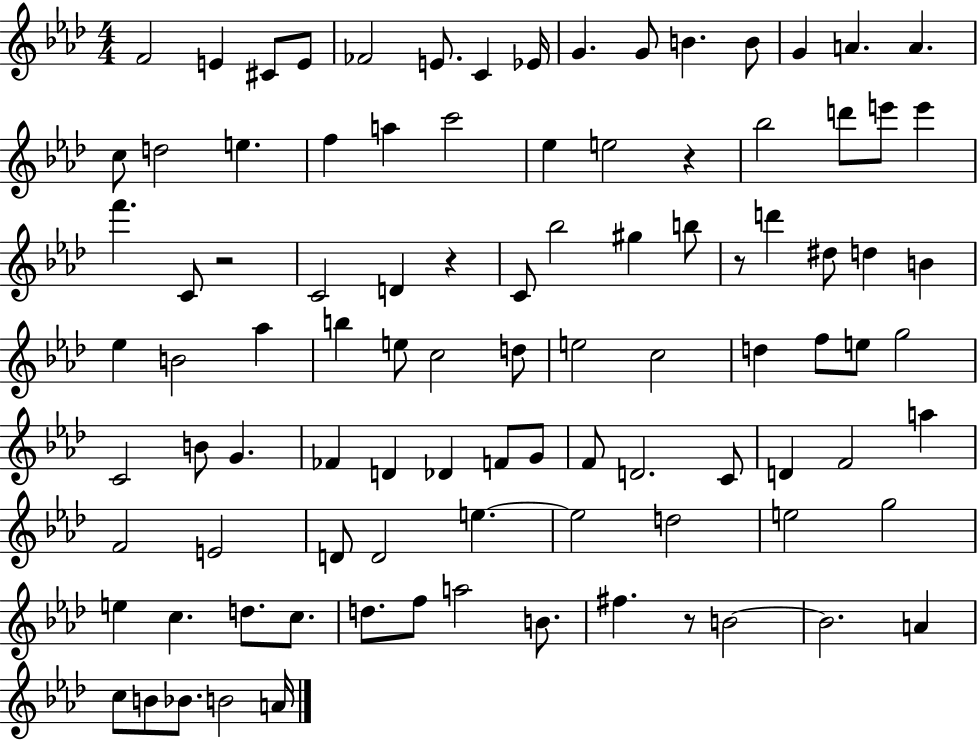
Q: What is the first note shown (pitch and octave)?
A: F4